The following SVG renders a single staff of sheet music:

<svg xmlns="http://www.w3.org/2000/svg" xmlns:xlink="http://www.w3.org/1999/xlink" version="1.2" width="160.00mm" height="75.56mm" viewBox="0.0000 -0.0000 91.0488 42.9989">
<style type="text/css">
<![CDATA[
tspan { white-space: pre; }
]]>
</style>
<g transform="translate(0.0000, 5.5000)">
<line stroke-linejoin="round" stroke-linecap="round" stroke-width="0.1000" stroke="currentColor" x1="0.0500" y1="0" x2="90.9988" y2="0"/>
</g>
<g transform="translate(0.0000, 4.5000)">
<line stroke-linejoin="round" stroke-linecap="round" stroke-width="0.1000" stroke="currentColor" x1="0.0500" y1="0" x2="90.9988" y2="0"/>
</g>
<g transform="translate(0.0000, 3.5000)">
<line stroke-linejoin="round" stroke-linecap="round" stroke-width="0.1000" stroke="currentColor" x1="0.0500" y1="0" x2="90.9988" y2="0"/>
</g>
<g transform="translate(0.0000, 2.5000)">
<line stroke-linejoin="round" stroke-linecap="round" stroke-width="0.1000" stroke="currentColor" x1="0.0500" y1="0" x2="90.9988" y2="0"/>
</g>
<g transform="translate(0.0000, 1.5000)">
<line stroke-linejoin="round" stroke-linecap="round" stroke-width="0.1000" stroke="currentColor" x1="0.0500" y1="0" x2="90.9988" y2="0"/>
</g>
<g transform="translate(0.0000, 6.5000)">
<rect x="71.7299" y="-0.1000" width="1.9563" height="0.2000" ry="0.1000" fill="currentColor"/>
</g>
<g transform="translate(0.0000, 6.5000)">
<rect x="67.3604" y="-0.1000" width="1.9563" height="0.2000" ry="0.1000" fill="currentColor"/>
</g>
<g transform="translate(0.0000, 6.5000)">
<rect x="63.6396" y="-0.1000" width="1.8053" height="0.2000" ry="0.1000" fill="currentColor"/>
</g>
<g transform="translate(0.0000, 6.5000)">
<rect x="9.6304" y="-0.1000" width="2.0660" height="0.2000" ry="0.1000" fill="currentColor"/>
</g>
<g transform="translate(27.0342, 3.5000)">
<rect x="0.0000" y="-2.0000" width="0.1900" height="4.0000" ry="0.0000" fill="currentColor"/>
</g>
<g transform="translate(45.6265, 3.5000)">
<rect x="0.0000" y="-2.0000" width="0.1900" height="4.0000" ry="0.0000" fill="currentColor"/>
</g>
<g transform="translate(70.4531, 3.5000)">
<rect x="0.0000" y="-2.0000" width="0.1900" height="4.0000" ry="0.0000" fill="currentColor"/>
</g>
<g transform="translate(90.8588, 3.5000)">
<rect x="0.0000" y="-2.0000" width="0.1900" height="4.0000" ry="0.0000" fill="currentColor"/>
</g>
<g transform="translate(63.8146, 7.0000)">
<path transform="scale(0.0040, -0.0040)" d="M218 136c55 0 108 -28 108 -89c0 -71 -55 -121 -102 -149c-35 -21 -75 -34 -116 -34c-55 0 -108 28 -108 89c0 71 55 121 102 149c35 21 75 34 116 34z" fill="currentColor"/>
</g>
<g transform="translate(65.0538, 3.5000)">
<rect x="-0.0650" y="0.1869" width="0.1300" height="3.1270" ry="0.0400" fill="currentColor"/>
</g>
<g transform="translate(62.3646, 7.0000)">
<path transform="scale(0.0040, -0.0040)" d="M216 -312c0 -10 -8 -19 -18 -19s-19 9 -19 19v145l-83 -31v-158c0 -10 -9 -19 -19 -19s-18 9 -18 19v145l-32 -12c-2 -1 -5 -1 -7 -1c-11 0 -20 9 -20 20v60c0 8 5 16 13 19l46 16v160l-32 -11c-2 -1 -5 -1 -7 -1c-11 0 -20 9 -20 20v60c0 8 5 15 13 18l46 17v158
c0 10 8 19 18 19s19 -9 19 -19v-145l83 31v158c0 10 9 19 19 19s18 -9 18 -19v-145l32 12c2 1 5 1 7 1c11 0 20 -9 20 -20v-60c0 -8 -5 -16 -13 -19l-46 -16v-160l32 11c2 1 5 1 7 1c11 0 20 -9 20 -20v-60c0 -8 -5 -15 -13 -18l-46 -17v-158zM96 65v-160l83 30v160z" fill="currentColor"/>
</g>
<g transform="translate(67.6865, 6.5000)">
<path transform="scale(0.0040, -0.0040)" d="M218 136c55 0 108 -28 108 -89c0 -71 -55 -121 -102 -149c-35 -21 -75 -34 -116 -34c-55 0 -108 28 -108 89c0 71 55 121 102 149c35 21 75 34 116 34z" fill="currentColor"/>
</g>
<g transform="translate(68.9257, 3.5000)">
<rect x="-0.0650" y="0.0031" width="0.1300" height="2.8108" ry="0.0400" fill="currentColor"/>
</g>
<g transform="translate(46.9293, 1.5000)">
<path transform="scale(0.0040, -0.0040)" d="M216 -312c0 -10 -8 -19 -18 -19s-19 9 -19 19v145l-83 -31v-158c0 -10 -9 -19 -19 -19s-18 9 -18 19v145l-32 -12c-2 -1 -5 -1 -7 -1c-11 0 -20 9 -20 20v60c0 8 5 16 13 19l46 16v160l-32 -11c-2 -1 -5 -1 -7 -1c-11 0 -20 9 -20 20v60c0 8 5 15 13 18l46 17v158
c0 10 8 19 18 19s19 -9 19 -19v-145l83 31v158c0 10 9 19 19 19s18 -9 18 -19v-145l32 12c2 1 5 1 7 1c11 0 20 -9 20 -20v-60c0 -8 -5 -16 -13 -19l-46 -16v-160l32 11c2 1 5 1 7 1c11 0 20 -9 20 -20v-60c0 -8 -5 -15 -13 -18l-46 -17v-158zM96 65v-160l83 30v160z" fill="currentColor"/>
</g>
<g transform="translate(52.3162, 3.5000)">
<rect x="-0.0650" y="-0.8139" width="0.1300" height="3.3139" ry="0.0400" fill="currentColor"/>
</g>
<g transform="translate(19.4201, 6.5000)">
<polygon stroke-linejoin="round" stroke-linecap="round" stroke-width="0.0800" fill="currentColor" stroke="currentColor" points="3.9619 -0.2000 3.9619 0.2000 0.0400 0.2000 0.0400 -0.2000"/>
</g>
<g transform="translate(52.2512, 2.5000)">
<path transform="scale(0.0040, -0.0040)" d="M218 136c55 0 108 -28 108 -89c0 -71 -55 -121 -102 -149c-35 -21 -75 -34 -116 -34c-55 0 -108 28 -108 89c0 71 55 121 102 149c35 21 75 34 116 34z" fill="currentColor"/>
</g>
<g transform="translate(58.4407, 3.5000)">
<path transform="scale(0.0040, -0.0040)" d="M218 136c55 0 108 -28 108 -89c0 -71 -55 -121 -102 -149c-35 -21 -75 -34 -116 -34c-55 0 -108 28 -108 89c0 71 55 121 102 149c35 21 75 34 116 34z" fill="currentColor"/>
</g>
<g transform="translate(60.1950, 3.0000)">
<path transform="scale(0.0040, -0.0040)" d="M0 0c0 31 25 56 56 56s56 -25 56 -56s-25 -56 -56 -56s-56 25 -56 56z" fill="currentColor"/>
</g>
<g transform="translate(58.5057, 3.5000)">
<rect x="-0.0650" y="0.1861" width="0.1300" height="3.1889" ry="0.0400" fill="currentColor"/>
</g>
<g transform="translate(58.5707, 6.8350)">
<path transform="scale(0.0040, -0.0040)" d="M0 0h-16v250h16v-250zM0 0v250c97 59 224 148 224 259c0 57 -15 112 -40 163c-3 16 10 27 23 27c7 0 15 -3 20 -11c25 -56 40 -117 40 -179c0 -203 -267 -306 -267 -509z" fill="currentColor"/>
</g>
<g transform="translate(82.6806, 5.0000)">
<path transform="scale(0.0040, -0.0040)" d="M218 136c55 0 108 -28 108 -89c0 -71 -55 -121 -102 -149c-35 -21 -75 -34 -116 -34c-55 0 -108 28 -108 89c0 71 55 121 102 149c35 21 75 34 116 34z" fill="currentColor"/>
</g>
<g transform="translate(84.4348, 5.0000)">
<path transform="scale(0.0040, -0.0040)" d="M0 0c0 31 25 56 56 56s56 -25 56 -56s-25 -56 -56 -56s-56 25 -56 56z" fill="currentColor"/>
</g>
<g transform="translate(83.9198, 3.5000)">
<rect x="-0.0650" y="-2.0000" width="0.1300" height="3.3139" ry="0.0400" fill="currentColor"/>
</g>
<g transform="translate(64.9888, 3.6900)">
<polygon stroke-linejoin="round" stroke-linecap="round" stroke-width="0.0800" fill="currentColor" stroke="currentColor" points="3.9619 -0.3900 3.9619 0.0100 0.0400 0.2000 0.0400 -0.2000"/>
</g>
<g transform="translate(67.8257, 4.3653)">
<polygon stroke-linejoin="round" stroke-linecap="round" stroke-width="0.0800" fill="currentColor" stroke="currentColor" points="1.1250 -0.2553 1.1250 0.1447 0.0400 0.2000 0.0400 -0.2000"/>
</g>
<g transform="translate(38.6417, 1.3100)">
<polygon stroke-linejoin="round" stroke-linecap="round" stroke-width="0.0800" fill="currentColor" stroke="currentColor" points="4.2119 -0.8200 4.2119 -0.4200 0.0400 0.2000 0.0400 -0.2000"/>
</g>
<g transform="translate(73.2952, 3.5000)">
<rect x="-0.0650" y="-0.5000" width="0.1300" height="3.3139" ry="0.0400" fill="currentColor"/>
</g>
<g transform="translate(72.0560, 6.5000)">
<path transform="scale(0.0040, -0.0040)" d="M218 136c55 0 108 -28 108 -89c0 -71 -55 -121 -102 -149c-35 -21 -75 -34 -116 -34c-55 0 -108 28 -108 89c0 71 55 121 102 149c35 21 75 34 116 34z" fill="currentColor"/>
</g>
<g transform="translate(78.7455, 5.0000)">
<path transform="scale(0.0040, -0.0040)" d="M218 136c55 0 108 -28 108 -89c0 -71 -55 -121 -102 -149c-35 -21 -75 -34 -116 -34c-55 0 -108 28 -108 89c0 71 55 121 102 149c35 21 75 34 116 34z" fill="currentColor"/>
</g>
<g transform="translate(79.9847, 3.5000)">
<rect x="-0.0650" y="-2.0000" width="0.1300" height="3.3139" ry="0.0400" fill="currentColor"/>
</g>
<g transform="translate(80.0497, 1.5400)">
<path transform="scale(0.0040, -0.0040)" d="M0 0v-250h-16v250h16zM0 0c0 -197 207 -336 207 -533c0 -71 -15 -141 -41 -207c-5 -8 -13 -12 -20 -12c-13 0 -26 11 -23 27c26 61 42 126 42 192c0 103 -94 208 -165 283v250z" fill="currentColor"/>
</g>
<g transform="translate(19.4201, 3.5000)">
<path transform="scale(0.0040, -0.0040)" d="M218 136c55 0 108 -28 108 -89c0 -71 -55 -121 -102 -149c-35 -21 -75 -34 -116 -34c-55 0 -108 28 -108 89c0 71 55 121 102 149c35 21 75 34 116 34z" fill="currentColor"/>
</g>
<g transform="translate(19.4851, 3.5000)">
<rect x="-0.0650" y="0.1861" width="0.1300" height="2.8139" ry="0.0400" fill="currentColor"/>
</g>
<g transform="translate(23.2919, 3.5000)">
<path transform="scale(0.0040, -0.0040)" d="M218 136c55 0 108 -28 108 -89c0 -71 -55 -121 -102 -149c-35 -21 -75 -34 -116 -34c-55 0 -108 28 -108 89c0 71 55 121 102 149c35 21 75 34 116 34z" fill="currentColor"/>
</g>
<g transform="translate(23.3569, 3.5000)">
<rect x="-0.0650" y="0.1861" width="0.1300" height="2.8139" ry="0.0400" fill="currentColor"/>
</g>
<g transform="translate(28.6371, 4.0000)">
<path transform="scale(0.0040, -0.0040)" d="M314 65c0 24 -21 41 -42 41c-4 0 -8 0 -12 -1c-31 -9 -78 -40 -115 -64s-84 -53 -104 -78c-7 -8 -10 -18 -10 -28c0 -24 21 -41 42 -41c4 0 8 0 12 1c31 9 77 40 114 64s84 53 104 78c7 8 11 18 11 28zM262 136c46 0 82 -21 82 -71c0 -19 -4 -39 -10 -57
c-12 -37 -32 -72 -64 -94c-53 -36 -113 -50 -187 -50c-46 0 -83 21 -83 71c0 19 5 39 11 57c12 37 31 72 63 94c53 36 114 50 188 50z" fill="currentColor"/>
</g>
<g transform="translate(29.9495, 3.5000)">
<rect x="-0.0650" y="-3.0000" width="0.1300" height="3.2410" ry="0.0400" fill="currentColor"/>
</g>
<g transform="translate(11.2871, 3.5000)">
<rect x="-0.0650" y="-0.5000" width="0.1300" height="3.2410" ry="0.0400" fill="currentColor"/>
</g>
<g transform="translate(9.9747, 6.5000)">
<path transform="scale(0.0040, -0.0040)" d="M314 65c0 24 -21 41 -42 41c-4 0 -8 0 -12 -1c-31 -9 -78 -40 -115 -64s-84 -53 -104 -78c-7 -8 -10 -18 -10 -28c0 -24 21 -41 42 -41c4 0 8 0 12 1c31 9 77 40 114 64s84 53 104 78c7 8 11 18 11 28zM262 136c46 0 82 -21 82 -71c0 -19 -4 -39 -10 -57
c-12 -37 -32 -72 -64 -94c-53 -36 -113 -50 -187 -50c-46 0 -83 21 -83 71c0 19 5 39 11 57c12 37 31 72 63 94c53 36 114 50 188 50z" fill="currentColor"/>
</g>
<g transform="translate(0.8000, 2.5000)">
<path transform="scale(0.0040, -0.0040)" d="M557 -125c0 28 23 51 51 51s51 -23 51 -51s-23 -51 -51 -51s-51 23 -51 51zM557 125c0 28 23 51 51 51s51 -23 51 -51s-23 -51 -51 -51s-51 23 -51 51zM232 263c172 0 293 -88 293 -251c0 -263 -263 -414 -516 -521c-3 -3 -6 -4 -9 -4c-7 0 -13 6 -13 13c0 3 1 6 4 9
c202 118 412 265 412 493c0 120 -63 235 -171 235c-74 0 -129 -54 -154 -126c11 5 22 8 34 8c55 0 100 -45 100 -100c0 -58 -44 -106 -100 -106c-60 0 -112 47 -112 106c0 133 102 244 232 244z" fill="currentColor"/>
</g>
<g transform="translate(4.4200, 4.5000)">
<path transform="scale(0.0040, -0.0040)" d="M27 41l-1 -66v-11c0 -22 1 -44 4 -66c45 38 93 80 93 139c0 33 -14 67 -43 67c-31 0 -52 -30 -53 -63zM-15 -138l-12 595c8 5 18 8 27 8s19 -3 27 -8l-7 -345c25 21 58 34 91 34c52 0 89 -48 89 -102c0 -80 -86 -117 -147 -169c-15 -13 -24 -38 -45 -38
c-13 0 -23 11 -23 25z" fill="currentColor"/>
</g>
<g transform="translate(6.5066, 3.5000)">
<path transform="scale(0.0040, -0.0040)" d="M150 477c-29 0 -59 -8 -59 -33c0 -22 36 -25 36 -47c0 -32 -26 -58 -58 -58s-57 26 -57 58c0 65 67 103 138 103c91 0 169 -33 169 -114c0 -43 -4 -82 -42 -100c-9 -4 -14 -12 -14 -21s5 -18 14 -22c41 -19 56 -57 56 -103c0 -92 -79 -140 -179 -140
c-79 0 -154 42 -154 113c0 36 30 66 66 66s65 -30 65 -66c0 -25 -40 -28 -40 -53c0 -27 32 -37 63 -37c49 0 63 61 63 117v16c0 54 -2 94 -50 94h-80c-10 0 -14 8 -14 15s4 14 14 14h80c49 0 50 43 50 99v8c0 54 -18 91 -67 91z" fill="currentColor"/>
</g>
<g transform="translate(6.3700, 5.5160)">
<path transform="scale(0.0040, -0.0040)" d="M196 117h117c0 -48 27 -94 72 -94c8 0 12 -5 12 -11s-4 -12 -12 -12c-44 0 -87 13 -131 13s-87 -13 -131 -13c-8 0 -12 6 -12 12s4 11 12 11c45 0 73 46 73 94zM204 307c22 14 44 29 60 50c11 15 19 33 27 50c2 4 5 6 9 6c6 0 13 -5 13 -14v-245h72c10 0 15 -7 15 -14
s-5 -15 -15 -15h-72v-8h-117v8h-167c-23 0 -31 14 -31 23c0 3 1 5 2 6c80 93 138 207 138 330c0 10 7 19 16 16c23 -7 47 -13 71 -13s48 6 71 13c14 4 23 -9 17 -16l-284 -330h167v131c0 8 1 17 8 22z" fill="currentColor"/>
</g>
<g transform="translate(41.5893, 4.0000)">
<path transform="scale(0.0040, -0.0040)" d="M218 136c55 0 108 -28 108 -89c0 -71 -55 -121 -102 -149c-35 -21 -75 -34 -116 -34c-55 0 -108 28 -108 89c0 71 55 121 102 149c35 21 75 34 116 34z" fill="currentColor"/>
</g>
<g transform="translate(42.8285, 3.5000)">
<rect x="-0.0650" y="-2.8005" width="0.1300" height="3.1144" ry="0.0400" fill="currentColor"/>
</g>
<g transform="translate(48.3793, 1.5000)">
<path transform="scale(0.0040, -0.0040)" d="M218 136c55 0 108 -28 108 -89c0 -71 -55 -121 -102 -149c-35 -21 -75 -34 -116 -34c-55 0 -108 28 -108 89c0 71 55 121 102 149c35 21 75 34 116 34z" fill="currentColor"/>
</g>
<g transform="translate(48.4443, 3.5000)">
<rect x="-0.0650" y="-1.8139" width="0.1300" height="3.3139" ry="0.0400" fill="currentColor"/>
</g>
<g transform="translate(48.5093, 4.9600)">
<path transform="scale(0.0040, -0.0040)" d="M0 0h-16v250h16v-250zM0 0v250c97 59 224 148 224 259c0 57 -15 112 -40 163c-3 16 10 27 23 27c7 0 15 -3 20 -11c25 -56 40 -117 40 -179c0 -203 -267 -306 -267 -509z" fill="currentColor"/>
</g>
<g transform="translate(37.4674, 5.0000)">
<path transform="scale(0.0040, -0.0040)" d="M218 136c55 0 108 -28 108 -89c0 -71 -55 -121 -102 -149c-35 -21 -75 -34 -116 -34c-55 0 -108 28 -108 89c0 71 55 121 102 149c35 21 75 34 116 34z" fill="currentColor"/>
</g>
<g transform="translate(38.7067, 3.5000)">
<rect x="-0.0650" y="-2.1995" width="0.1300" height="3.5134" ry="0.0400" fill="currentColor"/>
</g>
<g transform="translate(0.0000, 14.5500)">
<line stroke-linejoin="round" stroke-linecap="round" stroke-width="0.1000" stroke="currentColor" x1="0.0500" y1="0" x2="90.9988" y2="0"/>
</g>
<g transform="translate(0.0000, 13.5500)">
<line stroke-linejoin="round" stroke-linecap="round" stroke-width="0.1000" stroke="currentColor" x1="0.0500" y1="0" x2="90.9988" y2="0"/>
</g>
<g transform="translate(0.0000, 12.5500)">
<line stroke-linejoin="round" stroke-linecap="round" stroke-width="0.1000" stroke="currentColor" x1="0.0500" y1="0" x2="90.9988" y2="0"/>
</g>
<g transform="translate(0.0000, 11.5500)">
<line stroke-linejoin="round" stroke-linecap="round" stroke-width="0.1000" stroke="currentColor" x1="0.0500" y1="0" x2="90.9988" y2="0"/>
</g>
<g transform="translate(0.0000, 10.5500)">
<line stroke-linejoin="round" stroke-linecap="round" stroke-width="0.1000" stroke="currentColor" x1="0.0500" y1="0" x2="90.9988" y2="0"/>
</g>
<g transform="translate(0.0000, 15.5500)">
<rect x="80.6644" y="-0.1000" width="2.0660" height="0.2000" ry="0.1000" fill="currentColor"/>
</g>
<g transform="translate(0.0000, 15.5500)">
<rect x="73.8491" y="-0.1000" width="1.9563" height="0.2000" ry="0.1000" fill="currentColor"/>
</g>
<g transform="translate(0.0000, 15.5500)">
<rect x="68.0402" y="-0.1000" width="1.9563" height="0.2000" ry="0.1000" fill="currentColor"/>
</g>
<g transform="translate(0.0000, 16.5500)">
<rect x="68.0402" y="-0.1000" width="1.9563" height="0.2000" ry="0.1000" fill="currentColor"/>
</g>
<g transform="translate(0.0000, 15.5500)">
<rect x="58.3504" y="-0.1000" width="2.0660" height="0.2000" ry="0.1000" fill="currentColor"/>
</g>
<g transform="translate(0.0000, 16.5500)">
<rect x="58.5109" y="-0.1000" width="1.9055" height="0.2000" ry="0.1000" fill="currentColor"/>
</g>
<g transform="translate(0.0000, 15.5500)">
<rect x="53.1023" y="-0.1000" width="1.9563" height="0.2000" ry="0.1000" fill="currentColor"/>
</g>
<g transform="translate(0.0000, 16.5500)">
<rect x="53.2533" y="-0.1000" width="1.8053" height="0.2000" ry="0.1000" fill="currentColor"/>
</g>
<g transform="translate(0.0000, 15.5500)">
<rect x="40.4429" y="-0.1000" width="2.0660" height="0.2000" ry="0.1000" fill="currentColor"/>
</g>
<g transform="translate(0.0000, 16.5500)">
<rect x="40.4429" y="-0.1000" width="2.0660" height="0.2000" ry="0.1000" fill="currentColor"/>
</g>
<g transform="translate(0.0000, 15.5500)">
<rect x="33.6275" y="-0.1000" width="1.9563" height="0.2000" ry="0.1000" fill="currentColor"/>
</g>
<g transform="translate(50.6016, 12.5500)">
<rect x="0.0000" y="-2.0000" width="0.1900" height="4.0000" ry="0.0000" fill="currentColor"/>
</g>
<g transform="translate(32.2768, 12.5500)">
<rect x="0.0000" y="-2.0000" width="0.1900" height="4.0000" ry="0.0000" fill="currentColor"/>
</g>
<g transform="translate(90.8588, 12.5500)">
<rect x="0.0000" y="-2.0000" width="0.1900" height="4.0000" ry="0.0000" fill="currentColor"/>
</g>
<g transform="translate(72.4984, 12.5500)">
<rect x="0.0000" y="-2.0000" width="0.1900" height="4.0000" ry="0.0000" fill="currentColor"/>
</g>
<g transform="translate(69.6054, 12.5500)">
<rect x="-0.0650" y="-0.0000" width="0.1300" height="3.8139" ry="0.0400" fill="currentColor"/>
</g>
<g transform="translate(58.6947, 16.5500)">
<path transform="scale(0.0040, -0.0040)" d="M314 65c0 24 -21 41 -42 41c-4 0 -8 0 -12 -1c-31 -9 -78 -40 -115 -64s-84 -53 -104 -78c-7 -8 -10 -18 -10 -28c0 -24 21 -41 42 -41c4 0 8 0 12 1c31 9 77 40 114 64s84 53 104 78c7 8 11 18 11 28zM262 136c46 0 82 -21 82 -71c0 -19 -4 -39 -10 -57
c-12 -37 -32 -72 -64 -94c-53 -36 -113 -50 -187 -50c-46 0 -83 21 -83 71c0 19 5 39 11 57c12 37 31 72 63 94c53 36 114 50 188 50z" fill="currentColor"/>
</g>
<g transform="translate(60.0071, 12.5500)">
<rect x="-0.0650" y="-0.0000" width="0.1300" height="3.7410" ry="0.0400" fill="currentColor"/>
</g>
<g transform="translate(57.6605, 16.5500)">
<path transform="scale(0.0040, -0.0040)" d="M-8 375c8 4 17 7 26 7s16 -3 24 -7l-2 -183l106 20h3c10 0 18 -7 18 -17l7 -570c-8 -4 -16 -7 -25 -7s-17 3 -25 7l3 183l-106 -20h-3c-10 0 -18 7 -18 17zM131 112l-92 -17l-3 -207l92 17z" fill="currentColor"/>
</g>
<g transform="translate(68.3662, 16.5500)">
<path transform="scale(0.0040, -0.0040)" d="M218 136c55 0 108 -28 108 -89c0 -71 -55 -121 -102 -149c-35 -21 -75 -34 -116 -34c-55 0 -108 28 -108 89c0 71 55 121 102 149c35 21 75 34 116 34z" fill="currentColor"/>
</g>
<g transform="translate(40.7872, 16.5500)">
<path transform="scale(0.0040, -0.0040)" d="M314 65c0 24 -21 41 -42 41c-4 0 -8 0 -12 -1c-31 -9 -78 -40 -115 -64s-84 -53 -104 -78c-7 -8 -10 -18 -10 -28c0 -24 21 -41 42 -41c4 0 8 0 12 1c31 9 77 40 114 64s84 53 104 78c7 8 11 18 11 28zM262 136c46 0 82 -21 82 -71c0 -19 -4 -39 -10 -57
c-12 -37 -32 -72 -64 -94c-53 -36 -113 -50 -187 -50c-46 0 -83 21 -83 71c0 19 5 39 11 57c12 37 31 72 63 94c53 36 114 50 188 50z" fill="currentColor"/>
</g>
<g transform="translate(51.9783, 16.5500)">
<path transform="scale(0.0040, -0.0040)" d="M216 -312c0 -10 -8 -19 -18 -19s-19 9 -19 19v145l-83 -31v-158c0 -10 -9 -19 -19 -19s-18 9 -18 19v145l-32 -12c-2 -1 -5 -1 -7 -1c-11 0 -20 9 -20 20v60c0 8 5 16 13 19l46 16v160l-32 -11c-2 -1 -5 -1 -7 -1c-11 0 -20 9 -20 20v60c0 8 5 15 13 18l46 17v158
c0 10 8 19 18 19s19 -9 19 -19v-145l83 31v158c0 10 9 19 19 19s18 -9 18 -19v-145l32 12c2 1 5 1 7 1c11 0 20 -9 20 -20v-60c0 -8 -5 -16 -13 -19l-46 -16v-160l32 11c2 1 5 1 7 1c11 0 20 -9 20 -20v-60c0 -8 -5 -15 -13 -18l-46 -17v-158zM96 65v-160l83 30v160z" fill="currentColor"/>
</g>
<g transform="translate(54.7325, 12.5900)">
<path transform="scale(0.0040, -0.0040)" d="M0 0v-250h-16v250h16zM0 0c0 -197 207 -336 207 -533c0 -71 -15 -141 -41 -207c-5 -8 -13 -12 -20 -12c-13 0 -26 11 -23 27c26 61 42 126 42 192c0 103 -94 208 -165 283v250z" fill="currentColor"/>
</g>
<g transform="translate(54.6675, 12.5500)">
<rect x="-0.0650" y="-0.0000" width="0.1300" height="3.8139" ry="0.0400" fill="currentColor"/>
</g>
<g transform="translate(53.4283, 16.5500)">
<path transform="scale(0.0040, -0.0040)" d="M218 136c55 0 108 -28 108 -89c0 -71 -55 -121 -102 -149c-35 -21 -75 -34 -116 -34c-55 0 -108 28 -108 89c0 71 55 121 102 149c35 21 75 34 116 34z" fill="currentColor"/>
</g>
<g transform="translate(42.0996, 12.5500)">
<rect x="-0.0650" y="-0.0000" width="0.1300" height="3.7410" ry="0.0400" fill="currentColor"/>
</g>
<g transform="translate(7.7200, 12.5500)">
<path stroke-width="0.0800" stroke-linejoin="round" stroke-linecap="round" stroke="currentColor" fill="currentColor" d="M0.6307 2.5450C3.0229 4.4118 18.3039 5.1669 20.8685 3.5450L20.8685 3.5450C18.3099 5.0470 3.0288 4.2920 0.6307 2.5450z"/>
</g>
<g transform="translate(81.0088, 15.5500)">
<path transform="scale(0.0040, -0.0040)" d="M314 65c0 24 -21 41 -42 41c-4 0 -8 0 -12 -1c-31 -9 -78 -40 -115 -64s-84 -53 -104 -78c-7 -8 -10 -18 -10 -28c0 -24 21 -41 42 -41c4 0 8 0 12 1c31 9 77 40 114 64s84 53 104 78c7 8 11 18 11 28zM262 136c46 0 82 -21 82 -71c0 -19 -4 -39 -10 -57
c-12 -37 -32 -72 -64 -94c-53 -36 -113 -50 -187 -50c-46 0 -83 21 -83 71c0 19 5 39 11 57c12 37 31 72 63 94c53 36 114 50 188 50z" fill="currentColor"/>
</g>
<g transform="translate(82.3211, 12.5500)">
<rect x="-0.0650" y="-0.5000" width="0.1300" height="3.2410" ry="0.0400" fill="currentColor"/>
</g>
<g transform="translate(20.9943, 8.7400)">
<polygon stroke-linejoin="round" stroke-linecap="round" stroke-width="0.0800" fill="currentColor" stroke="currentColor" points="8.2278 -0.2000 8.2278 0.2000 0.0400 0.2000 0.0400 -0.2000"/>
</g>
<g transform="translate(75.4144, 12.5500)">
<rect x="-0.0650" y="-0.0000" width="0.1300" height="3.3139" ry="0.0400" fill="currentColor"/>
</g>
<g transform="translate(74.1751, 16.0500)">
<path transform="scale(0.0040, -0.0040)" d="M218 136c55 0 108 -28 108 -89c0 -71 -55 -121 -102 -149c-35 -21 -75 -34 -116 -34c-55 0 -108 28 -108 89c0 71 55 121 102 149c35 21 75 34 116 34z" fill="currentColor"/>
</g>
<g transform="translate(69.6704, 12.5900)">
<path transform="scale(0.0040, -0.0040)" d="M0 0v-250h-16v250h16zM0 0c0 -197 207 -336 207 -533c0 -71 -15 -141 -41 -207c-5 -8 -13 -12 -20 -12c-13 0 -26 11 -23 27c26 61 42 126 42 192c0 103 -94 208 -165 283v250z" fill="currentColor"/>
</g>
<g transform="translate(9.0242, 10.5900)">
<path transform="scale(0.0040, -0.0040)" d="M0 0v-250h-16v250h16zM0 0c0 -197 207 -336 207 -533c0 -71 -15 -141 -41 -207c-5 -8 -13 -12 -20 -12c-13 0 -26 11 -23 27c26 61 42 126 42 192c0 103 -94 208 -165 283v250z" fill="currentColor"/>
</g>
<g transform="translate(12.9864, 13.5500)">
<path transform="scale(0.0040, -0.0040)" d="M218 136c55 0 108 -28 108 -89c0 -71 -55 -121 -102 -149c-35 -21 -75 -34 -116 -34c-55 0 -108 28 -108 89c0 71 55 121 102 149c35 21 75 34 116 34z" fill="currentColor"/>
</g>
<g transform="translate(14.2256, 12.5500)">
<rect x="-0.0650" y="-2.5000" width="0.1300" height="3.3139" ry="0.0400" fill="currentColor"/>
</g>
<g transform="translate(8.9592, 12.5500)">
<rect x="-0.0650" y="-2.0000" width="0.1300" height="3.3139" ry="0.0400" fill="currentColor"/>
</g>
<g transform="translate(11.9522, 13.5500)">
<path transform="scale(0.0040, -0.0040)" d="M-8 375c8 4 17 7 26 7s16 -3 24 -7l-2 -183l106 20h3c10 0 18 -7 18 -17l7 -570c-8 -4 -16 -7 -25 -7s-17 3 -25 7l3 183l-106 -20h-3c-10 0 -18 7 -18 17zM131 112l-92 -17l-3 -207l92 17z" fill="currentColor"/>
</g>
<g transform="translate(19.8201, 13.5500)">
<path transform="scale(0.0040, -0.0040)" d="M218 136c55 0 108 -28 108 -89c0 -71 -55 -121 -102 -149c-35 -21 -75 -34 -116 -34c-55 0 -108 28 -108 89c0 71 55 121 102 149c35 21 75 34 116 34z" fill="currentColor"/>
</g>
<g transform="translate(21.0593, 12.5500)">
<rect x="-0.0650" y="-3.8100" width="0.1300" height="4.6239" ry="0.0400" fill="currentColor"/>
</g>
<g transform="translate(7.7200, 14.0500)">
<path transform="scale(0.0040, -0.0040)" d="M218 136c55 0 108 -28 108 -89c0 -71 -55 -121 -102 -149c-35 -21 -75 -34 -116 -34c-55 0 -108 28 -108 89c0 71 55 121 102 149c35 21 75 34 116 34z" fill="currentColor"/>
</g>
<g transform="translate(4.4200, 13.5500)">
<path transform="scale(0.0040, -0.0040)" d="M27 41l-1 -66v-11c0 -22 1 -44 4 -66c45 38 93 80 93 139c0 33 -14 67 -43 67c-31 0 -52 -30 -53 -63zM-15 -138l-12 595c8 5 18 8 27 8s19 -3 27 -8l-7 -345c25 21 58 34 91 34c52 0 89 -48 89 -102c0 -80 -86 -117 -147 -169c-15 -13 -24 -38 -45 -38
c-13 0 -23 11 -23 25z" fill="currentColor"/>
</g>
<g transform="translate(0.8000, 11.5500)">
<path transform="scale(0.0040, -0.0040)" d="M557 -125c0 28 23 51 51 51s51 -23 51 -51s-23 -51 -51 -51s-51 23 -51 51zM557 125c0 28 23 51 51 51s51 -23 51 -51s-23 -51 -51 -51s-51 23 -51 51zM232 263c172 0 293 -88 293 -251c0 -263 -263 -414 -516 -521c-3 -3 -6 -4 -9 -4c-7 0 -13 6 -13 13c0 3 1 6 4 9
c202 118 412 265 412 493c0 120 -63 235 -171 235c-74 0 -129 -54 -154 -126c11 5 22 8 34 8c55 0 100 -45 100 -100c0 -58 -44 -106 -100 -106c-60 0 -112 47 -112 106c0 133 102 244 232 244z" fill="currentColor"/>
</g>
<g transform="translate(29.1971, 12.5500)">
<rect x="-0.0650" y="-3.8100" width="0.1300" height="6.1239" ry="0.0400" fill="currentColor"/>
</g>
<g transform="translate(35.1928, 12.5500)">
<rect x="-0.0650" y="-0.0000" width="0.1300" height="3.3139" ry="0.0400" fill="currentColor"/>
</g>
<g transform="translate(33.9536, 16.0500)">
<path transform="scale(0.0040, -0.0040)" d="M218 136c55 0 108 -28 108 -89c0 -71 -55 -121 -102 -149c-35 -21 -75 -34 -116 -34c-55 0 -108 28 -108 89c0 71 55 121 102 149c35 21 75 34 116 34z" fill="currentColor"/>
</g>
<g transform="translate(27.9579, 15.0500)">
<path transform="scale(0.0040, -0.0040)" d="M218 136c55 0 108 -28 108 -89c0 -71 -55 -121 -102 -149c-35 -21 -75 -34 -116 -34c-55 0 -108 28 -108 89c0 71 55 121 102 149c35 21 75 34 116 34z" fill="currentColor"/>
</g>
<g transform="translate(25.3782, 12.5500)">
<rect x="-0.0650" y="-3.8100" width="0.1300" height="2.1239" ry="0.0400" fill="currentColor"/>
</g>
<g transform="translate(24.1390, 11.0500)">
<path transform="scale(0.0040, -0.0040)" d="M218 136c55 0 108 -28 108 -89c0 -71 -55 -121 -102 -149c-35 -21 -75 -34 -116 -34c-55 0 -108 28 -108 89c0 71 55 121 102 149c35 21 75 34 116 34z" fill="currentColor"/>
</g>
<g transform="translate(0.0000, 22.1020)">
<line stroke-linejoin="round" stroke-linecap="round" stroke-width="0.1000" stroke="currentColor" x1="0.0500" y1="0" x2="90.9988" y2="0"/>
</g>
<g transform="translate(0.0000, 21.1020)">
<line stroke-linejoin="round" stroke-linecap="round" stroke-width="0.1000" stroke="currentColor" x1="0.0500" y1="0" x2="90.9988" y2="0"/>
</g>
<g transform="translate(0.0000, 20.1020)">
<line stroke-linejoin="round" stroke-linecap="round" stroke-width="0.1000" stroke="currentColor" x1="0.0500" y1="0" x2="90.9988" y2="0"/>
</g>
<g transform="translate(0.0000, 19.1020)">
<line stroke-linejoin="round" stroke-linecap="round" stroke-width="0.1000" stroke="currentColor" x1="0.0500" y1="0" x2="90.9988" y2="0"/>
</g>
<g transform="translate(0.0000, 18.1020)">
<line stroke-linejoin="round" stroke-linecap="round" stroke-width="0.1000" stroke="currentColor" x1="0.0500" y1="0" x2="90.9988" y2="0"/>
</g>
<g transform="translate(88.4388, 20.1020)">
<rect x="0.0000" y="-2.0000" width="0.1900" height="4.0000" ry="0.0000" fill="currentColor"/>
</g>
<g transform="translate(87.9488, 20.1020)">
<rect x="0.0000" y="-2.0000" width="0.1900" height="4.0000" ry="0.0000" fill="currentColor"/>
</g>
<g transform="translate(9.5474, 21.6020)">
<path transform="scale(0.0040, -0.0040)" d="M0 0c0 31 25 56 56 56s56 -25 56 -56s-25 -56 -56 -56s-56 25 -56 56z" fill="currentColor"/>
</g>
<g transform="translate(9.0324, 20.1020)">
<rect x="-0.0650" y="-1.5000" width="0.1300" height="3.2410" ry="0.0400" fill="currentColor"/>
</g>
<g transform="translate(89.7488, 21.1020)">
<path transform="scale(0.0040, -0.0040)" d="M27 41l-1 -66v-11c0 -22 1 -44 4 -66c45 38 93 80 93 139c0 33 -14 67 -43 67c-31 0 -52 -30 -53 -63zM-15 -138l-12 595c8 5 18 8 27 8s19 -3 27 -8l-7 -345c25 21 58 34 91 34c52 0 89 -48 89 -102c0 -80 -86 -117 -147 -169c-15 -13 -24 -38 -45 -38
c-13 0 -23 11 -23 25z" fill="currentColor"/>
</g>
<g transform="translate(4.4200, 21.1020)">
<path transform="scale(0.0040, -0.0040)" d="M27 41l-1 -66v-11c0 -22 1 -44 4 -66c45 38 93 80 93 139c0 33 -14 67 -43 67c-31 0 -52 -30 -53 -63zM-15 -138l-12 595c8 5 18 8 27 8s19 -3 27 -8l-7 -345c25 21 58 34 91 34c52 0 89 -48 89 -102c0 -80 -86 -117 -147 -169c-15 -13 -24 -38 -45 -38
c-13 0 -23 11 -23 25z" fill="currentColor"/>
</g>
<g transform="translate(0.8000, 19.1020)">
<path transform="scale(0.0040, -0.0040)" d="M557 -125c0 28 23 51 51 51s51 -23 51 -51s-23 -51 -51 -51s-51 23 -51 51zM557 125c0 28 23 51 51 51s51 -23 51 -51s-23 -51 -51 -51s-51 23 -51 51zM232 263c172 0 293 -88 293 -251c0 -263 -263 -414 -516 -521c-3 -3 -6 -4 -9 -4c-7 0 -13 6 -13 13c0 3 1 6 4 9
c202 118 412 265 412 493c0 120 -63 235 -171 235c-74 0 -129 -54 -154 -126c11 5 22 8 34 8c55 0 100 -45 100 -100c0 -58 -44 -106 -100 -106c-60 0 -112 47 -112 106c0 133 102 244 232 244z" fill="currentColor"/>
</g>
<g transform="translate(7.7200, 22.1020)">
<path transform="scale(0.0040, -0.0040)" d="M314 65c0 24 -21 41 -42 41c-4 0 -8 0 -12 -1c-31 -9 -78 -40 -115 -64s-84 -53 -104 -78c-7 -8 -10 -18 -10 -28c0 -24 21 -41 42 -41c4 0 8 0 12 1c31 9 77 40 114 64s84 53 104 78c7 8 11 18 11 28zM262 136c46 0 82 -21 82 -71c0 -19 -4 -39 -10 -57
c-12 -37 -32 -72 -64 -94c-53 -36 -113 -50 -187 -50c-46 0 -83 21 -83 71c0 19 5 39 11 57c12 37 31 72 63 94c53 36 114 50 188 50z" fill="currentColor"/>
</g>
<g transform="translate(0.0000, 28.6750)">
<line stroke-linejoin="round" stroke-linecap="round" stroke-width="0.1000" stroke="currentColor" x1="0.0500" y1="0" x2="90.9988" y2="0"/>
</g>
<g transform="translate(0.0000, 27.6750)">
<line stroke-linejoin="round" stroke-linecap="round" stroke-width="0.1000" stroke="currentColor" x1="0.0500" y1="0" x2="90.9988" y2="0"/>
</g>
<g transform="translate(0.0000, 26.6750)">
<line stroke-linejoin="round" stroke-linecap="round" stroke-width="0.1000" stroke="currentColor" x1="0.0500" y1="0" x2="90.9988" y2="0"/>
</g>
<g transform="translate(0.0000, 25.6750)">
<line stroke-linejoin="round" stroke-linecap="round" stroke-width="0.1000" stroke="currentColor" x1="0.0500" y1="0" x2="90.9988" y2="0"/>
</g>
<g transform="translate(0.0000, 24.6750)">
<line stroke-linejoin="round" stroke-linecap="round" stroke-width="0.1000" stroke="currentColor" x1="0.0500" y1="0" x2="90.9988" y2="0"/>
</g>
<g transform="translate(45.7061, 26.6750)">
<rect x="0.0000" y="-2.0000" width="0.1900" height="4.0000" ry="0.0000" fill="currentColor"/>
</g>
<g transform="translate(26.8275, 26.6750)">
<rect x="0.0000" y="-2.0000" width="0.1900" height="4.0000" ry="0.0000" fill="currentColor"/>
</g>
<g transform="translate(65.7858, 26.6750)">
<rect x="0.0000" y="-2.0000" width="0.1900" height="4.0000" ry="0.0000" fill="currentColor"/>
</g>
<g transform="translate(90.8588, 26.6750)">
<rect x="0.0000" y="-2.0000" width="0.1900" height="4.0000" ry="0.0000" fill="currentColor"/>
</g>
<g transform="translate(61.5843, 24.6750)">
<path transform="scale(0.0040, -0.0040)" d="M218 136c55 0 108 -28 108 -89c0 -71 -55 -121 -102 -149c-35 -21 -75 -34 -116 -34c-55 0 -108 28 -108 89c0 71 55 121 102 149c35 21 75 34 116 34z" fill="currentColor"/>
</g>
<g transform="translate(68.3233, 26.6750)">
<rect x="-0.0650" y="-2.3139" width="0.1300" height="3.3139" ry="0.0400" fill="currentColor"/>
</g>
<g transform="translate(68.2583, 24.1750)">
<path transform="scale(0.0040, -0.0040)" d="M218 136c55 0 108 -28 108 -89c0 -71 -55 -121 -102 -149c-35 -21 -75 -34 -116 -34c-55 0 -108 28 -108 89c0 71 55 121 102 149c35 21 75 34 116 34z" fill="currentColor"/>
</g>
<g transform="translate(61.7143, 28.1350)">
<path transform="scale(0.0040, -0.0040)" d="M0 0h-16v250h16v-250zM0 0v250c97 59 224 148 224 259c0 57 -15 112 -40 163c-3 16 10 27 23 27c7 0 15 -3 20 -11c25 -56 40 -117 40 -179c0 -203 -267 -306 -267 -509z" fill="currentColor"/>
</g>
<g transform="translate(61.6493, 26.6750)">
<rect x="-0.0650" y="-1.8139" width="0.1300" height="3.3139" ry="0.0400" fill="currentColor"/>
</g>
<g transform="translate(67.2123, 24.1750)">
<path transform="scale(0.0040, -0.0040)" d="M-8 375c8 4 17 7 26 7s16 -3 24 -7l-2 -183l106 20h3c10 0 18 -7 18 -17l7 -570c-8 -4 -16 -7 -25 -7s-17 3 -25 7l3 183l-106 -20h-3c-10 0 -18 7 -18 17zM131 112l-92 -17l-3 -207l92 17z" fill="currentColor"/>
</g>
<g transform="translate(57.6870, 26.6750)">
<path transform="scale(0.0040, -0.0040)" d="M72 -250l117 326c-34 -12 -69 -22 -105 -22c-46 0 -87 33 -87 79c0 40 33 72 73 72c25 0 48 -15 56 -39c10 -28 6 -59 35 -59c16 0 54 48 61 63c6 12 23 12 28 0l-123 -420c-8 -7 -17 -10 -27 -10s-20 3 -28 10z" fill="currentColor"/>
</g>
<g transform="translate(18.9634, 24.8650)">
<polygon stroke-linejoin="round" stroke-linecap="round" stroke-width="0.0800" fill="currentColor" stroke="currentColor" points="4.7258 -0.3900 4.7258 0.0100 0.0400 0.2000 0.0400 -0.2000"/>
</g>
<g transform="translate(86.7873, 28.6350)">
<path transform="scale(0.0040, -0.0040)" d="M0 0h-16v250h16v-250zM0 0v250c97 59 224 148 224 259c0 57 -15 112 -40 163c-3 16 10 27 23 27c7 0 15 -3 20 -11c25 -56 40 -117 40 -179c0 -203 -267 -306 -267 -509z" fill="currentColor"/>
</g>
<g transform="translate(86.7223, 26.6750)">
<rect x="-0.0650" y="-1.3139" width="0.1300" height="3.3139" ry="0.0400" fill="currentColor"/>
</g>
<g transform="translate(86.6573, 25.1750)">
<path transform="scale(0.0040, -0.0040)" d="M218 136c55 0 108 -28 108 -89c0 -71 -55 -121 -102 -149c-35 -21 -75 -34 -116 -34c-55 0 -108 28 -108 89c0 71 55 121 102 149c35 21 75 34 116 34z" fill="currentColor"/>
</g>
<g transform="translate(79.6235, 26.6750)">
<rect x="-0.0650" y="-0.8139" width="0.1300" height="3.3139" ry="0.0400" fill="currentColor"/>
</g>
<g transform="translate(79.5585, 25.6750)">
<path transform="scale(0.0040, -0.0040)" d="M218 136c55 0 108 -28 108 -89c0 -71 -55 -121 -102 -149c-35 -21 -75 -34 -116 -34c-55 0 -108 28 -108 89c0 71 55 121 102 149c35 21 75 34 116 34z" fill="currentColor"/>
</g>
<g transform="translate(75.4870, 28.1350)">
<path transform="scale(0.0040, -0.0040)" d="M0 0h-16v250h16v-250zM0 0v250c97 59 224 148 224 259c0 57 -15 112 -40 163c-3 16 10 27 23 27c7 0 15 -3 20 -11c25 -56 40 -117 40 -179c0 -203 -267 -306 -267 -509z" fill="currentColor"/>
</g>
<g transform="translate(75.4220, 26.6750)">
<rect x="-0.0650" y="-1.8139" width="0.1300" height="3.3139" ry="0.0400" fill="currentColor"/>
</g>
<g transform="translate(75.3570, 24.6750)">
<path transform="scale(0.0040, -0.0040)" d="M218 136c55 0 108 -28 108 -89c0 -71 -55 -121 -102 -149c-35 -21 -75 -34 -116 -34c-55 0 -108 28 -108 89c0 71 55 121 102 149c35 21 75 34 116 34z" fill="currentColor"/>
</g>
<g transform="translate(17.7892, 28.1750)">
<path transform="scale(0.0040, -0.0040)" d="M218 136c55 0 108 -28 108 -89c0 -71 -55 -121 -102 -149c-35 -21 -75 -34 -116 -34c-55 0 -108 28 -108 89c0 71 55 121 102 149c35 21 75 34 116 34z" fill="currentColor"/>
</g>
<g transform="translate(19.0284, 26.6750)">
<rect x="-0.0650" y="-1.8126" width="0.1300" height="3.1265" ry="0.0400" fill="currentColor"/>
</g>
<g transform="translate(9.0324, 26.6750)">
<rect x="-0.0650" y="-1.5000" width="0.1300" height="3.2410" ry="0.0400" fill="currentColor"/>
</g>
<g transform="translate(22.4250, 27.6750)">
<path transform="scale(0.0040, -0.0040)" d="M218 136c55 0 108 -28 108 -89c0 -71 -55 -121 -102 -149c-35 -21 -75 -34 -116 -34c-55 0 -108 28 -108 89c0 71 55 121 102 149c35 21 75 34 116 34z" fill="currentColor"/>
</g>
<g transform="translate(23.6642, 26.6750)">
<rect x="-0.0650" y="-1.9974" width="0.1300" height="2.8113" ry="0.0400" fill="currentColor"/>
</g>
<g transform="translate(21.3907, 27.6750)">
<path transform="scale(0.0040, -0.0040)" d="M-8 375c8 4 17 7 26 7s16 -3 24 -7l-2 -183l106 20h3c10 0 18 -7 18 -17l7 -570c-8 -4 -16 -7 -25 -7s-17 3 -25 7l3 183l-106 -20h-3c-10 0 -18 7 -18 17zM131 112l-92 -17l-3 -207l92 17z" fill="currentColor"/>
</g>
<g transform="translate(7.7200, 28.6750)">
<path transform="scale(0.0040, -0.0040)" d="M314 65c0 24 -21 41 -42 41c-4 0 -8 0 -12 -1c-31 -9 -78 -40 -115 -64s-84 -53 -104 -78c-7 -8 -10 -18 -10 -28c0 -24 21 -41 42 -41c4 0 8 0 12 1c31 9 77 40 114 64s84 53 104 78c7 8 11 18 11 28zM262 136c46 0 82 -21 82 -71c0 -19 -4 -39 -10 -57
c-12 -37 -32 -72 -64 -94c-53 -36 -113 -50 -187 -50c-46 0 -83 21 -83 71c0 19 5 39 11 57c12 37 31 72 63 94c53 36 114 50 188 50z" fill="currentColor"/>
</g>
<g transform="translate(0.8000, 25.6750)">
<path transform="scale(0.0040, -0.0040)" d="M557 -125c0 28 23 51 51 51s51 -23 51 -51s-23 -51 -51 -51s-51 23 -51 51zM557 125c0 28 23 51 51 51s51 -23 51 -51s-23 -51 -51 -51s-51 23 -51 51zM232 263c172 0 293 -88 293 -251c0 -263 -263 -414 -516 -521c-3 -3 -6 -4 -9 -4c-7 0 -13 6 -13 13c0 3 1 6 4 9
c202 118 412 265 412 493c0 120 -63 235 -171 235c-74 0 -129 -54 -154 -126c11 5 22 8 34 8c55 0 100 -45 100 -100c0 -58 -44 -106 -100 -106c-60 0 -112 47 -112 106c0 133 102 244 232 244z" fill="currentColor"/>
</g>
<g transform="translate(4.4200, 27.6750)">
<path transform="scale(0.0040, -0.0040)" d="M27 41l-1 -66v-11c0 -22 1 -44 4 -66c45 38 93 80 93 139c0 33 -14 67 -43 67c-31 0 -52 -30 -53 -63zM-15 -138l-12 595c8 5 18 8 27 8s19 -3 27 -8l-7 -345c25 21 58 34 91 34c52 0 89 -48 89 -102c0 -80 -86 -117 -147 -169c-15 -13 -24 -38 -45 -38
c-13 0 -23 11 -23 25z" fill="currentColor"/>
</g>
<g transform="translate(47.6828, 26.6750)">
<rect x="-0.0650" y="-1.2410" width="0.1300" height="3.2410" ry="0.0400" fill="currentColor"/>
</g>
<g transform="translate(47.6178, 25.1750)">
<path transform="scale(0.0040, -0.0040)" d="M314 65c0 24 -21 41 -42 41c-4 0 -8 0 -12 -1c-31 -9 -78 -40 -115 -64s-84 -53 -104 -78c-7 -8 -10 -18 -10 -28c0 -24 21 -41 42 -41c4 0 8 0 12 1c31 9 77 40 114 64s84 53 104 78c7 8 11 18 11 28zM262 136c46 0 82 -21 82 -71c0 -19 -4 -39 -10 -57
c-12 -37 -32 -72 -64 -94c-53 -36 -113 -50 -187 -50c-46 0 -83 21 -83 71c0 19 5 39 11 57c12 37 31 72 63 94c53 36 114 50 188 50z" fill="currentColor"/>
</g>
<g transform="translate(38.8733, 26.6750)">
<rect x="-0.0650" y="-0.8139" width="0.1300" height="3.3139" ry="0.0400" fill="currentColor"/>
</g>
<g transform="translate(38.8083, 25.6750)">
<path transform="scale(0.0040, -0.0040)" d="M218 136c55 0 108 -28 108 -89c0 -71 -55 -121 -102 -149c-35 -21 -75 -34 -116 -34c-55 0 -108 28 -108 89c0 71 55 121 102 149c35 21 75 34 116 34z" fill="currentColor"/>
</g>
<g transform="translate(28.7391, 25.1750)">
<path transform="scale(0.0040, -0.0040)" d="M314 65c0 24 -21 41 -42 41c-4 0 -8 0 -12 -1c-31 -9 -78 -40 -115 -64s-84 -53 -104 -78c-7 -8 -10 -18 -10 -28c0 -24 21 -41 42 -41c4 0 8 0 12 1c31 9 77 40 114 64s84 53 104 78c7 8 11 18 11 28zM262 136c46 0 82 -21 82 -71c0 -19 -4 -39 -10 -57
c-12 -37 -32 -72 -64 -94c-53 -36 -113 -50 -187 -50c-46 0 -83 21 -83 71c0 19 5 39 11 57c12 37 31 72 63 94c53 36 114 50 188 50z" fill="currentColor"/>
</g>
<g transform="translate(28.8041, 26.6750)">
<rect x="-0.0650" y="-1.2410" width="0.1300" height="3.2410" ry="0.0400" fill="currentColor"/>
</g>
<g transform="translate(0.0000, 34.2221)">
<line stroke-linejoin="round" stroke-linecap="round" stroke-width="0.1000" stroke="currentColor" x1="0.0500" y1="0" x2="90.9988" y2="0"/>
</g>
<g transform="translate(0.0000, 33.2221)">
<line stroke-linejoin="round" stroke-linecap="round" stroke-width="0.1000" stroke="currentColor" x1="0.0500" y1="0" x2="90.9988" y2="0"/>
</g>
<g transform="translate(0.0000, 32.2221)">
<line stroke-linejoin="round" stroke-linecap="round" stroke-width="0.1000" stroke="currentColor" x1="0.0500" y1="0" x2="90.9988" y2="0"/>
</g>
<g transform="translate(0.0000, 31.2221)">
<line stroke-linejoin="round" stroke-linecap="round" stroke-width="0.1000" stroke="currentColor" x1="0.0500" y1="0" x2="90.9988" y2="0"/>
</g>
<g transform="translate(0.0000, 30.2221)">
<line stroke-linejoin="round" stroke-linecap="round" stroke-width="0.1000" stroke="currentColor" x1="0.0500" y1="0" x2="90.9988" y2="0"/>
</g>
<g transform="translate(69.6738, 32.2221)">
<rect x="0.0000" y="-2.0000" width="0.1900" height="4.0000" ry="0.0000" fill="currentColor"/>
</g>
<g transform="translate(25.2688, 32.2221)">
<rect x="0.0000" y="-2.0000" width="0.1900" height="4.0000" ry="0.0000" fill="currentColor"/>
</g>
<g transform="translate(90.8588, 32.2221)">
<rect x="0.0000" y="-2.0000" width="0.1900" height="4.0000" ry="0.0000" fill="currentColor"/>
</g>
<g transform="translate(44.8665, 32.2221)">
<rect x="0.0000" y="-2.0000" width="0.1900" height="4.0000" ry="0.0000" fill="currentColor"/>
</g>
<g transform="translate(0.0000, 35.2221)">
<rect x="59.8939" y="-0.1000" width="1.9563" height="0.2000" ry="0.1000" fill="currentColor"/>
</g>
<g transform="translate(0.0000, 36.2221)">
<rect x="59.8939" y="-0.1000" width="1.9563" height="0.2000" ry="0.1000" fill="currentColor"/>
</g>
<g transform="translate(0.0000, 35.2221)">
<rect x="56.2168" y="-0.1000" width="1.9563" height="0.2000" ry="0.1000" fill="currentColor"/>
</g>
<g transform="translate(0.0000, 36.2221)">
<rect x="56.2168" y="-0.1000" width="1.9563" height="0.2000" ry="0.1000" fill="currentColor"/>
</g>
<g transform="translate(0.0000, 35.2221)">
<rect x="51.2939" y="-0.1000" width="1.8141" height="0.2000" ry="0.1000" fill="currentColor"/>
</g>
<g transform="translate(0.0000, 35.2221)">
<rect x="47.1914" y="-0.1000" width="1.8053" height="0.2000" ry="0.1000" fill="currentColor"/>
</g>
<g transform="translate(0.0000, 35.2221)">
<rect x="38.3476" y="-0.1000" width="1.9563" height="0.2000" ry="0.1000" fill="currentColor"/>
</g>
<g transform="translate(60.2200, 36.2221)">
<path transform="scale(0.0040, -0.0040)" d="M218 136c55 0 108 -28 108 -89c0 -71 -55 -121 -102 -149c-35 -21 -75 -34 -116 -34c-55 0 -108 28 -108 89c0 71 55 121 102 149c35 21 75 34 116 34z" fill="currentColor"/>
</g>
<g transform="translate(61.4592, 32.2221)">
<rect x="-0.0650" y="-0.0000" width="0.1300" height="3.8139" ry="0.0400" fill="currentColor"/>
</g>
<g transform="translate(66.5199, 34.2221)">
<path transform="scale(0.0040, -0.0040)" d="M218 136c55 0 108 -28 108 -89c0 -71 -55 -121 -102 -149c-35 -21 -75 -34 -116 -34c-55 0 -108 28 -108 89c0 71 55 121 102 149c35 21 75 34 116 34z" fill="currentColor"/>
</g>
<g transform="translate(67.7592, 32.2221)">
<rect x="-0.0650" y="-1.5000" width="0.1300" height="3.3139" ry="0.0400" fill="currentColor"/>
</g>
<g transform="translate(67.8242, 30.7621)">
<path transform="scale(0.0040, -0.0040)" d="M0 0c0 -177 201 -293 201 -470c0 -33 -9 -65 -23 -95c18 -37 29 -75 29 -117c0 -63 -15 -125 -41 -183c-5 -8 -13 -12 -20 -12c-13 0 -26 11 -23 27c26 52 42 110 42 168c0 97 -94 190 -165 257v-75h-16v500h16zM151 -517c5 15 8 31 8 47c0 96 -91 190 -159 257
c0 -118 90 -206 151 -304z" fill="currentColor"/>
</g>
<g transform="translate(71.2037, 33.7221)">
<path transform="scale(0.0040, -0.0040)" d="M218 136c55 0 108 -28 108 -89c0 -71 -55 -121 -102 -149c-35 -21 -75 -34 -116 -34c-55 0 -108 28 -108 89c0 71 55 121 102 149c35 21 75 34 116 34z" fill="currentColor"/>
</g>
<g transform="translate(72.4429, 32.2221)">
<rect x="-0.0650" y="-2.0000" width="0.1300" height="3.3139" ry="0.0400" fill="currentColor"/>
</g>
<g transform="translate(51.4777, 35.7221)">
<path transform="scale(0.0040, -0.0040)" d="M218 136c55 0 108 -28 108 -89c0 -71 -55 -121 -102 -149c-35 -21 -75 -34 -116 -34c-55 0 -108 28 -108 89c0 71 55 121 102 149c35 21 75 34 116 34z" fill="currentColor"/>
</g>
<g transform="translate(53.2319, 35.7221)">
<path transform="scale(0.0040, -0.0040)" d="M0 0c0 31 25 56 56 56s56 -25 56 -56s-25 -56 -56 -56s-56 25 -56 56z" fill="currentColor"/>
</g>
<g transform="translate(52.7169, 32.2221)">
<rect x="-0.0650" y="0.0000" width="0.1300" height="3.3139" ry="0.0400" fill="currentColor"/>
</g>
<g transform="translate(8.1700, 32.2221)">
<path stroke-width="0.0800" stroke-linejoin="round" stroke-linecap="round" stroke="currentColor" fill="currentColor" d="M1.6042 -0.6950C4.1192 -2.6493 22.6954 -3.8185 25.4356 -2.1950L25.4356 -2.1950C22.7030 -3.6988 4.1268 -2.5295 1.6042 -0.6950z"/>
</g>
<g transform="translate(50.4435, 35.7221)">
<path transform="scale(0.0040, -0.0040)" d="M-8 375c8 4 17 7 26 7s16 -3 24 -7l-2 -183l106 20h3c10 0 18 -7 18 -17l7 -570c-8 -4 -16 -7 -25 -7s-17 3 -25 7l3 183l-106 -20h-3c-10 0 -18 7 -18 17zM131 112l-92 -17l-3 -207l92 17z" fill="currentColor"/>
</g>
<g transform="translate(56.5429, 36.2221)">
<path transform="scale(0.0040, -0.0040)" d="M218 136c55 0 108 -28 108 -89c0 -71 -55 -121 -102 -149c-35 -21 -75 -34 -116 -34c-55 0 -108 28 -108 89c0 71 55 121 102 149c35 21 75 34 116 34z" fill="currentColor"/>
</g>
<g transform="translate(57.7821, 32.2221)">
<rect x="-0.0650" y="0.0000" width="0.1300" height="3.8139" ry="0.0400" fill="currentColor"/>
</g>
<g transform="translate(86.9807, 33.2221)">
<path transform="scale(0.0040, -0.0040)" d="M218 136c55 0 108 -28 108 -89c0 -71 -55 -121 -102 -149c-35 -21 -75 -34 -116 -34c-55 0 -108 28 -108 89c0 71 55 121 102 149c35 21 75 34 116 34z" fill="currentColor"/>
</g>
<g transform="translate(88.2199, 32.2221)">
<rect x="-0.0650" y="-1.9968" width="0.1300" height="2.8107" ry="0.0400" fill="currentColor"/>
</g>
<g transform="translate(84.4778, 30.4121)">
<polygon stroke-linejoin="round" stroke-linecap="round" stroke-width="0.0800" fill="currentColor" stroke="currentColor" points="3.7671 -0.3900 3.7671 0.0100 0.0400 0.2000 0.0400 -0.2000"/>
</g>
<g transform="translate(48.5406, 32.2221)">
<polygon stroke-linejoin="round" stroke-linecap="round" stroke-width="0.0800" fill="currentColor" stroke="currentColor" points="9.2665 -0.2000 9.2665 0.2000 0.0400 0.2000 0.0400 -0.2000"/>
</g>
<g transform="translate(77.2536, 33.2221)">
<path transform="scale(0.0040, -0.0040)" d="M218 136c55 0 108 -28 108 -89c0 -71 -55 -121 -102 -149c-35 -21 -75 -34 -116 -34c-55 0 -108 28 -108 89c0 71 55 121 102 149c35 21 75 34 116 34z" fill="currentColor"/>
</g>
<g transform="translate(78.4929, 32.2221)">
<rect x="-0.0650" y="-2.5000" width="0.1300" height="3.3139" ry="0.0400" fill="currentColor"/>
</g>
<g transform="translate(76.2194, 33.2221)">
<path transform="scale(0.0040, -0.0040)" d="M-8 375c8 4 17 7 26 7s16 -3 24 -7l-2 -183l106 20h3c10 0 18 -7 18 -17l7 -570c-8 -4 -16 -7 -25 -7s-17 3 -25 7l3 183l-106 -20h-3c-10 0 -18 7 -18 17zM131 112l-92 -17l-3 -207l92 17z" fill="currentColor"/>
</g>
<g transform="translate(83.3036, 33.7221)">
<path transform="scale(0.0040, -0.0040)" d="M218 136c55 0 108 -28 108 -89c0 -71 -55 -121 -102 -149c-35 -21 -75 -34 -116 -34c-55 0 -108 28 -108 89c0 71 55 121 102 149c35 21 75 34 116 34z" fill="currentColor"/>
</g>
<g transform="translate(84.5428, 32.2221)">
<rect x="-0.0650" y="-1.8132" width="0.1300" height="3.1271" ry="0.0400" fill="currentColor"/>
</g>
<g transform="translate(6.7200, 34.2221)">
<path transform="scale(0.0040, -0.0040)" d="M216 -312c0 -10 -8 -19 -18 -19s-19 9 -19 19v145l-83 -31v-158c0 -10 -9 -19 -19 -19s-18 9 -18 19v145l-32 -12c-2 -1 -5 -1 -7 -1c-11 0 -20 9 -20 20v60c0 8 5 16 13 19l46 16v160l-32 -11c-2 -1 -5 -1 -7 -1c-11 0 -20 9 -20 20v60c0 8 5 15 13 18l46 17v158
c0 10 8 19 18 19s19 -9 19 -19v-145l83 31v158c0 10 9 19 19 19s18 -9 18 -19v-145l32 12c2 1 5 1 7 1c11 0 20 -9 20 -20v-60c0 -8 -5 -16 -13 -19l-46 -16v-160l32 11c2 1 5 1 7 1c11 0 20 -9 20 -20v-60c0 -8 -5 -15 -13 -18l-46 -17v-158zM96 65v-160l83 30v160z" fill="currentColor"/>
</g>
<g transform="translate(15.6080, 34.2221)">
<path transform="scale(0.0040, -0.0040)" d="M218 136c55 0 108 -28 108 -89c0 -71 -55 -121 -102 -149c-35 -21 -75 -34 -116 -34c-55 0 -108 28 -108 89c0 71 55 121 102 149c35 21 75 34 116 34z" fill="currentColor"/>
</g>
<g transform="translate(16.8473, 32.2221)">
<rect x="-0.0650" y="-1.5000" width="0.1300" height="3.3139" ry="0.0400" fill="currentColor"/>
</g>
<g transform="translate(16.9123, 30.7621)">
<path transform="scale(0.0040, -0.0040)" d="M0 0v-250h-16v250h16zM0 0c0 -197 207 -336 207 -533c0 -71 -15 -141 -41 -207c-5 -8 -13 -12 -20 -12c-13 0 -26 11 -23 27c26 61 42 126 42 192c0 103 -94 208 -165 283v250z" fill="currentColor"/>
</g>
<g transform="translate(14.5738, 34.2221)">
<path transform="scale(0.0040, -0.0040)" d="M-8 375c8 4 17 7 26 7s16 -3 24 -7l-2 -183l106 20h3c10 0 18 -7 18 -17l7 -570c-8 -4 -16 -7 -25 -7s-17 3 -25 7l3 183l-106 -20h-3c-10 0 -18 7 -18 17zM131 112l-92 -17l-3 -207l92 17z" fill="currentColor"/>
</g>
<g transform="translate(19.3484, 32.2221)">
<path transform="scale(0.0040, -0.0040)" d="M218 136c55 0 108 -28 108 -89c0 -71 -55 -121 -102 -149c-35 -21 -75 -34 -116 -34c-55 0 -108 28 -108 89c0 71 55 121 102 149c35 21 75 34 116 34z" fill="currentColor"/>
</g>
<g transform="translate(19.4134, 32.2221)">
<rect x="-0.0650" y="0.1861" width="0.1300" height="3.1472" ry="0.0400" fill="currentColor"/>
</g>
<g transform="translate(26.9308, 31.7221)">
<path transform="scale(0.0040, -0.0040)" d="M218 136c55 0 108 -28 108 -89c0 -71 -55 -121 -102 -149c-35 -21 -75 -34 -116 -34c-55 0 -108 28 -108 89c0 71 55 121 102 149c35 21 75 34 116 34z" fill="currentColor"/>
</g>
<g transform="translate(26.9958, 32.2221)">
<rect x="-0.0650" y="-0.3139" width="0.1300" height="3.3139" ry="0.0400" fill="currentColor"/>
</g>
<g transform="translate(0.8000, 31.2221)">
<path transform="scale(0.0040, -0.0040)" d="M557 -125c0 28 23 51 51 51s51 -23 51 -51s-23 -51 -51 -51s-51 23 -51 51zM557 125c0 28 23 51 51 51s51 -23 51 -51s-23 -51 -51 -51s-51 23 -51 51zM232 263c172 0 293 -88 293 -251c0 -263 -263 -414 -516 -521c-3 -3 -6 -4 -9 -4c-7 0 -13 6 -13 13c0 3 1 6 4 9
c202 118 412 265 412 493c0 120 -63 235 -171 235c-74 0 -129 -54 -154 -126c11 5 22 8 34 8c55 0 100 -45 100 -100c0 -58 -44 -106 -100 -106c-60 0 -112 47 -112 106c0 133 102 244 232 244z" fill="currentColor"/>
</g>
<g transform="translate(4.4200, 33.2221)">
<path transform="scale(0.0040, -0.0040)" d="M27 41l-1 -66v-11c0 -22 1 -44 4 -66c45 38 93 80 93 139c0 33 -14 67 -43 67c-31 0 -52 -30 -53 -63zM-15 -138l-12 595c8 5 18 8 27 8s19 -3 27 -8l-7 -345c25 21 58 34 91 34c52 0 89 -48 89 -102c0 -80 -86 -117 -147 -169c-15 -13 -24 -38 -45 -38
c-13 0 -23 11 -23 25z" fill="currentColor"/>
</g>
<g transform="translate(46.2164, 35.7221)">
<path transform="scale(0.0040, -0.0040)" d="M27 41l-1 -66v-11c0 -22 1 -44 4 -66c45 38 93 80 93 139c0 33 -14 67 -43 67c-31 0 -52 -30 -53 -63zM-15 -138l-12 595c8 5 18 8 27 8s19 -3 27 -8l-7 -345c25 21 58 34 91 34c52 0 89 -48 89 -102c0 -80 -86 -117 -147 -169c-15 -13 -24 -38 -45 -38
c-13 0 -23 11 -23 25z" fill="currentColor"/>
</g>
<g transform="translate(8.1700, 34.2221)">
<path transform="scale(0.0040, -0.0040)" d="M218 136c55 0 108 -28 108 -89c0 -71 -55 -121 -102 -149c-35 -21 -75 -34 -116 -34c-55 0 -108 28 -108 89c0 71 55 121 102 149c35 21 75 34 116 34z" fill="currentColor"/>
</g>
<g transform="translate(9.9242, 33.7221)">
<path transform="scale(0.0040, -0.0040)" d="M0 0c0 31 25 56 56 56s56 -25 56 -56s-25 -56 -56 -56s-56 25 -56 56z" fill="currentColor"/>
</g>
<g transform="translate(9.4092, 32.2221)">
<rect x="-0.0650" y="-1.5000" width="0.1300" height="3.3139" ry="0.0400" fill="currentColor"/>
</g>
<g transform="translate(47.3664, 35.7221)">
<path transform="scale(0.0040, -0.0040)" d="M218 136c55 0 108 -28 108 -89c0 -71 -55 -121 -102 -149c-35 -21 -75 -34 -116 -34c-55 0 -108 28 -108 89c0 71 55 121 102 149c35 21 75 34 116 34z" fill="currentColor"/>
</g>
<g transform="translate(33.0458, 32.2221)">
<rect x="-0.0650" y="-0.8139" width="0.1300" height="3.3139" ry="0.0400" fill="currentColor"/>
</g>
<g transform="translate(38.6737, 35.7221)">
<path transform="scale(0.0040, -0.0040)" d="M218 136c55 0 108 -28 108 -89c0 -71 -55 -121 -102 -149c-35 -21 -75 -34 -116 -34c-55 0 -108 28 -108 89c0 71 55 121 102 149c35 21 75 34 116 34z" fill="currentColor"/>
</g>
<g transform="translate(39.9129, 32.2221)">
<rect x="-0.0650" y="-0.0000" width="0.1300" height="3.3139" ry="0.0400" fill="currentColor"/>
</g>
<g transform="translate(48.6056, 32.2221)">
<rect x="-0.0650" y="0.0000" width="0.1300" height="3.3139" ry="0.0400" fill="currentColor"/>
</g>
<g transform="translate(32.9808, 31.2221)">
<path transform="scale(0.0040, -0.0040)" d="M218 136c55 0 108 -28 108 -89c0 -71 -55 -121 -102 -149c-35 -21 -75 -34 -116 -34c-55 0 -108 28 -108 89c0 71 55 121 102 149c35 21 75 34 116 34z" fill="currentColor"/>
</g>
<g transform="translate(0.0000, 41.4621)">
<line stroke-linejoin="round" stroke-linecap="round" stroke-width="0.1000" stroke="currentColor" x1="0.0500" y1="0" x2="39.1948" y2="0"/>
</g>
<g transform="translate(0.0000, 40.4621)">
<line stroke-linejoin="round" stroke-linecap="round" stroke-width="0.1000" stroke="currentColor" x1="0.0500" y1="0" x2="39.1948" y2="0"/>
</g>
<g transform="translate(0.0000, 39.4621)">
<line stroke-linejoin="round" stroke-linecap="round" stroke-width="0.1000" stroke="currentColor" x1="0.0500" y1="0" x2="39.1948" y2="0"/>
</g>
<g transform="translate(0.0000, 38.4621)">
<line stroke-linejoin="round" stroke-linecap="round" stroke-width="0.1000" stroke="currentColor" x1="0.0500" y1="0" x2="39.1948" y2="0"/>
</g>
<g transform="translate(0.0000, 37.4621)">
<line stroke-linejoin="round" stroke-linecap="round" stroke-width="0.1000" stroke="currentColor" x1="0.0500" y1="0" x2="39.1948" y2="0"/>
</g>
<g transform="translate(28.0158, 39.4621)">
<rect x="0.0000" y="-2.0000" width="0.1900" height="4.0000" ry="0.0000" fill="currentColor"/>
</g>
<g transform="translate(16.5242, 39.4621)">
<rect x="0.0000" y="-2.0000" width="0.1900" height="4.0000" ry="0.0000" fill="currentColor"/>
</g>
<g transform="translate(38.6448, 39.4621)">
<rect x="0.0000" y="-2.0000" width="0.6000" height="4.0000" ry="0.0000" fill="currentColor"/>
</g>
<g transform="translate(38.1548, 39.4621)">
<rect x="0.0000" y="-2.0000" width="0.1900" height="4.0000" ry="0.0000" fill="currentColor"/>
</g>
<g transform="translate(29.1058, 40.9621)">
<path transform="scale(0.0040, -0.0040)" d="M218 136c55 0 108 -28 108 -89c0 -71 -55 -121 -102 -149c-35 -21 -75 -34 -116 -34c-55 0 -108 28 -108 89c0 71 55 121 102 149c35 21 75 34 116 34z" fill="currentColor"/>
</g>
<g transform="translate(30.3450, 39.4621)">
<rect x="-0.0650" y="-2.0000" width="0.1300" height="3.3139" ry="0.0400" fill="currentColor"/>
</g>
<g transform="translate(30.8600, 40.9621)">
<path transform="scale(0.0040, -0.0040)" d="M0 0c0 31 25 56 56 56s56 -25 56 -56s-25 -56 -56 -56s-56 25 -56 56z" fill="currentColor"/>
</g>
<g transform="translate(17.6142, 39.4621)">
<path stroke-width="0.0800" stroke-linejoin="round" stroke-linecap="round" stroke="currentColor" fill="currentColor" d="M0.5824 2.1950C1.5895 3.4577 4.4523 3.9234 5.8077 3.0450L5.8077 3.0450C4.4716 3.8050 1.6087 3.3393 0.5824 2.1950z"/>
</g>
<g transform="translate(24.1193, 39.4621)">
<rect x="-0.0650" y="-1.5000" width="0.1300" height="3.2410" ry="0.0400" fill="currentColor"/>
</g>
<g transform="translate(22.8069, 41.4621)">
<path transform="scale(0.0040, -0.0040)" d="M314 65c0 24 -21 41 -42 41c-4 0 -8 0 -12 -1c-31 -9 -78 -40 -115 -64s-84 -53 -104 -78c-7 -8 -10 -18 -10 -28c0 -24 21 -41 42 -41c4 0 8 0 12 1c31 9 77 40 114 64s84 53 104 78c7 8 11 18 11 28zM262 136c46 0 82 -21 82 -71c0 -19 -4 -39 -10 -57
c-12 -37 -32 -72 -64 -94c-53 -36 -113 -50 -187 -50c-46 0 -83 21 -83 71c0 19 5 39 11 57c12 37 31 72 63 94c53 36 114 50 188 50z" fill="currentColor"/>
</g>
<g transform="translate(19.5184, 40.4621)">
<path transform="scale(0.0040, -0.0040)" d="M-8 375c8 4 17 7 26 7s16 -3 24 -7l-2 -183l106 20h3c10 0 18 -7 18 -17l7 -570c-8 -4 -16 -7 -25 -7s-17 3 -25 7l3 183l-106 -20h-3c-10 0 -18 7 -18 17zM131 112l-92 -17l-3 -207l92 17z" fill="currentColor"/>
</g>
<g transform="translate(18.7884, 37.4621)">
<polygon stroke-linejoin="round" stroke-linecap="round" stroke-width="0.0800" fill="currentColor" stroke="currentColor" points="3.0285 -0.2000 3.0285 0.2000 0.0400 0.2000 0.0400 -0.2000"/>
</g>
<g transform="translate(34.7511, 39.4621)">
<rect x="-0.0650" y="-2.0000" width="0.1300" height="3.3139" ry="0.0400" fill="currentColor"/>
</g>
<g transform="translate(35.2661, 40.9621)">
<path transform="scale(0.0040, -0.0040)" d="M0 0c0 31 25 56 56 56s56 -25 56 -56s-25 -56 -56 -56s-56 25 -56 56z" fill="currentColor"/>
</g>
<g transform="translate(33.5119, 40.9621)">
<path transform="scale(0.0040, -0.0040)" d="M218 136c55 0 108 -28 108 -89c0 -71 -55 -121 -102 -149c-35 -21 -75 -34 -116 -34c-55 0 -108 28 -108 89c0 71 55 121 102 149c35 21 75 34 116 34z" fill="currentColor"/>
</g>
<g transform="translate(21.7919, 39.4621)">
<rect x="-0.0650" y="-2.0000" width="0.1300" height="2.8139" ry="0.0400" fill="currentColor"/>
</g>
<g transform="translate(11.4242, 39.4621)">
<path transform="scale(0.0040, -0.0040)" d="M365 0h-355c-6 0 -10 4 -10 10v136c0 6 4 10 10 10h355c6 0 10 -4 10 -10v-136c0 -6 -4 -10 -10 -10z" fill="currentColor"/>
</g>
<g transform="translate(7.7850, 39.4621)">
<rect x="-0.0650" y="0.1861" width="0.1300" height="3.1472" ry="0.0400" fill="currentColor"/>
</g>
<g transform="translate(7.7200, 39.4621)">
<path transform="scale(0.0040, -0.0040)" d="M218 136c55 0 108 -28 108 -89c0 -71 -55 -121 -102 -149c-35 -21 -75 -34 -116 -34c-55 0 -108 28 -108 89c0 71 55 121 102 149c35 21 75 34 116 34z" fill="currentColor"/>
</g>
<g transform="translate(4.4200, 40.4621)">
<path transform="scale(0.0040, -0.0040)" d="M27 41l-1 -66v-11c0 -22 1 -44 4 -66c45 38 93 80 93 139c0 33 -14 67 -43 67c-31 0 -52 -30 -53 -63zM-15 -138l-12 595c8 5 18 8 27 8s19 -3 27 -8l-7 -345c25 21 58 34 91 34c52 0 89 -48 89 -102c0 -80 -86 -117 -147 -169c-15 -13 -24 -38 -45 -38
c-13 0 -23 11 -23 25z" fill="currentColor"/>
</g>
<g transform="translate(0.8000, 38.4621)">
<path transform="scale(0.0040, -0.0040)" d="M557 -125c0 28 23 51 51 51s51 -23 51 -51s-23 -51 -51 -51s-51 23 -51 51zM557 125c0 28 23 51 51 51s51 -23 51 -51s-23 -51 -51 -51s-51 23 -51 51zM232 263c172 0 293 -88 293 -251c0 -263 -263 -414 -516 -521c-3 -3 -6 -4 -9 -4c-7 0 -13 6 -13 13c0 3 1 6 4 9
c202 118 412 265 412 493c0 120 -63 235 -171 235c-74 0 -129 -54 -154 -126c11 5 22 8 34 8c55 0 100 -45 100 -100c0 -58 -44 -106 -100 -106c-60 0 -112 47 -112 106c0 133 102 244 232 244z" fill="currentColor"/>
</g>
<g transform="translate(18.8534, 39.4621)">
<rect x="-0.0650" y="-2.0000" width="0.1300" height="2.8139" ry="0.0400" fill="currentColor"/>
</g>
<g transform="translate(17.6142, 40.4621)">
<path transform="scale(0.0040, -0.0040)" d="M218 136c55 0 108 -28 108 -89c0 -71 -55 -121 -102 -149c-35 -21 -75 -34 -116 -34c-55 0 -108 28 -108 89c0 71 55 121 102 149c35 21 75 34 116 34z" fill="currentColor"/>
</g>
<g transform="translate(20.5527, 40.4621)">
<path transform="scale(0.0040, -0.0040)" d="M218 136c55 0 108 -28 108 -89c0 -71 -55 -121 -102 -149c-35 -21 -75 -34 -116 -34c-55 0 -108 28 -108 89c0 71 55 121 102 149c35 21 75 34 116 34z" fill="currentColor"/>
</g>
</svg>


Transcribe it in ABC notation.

X:1
T:
M:3/4
L:1/8
K:F clef=bass
E,,4 D, D, | C,4 A,, C, | ^A, F,2 D,3/2 ^D,, E,,/2 | E,,2 A,, A,,3 |
(A,, =B,,2 =B,, G, F,,) | D,,2 C,,4 | ^C,, =C,,4 =C,, | D,,2 E,,4 |
G,,6 ||
K:F clef=bass
G,,4 A,, =B,, | G,4 F,2 | G,4 z A, | =B,2 A, F,2 G, |
(^G,,3 =G,, D,2 | E,2 F,2) D,,2 | _D,, =D,,3/2 C,, C,,2 G,,/2 | A,,2 =B,,2 A,, =B,, |
D,2 z4 | (B,, =B,, G,,4) | A,,3 A,,3 |]